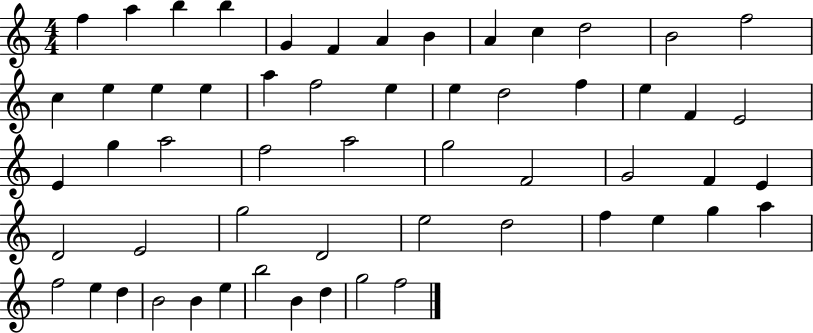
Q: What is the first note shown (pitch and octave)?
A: F5